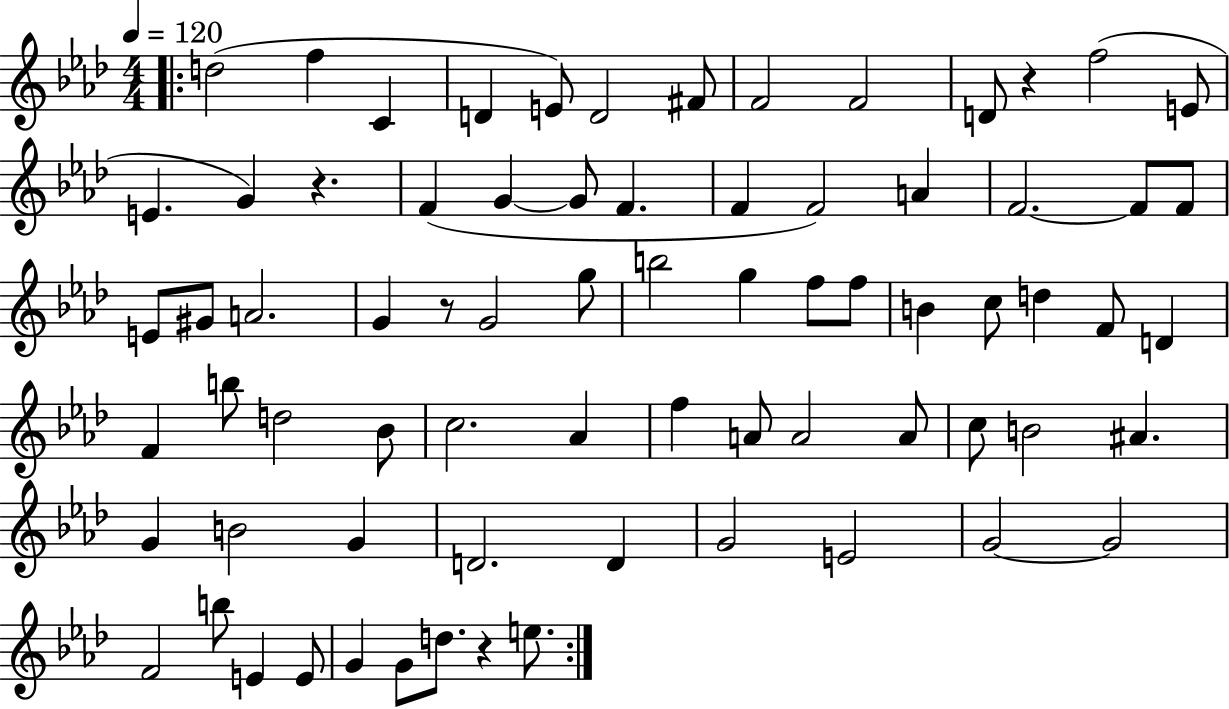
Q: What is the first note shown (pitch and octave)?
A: D5